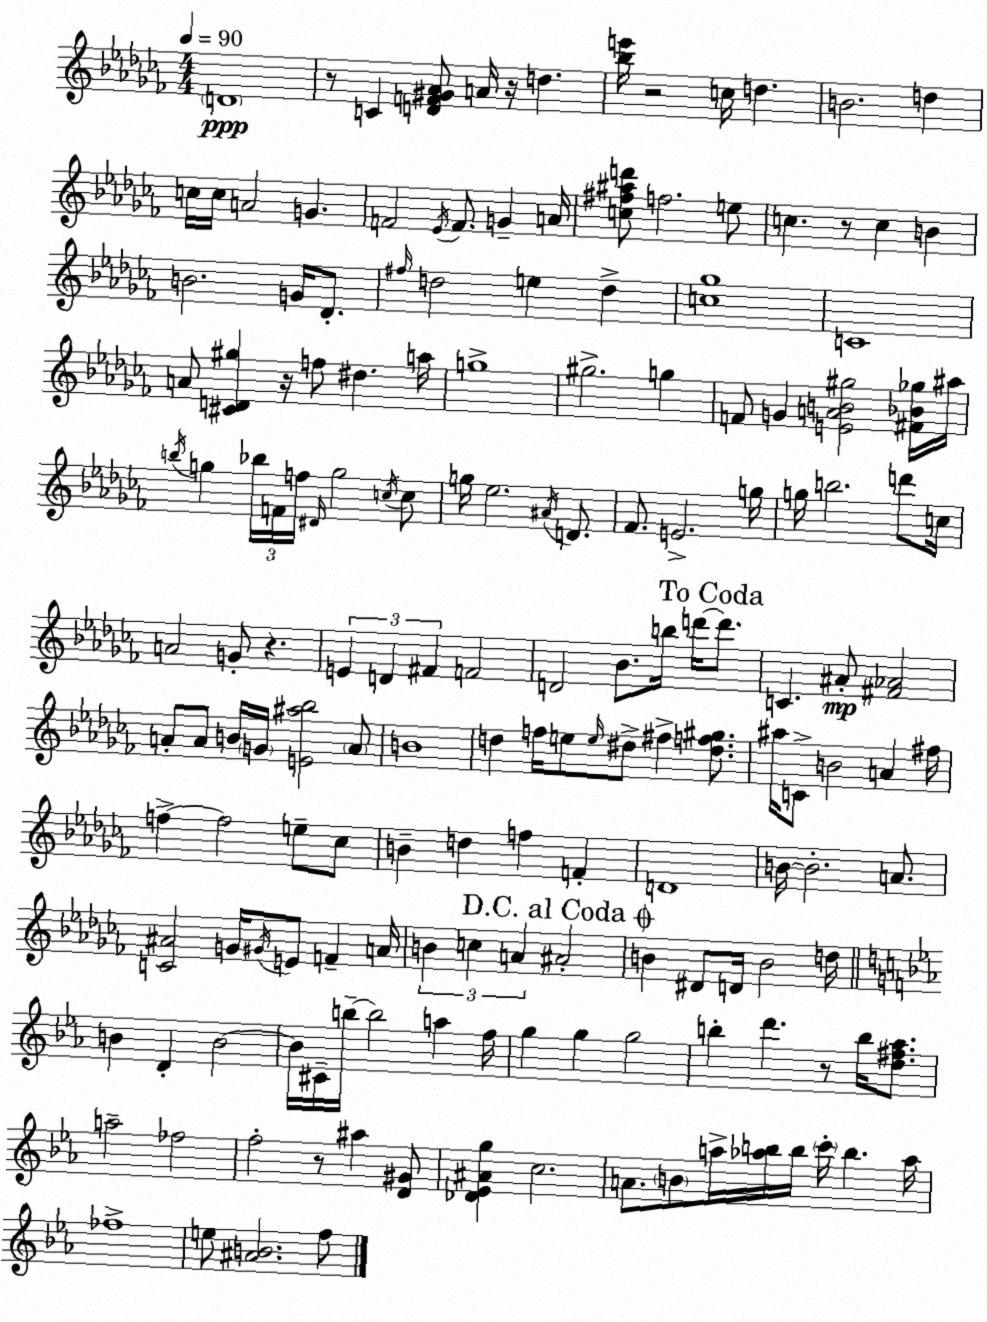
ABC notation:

X:1
T:
M:4/4
L:1/8
Q:1/4=90
K:Abm
!ppp!=D8 | z =C2 [=D=F^GA] =A/2 z/2 =d3 | [b=e']/2 z4 =c/2 =d3 | =B6 =d2 |
=c/2 =c/2 =A4 =G3 | =F4 {/E/2} =F3/2 !tenuto!=G2 =A/2 | [=c^f^a=d'] =f6 =e | =c3 z =c2 =B2 |
=B6 =G/2 .D3/2 | {^f/2} =d4 =e2 !accent!=d2 | [=cg]8 | =C8 |
=A [^C=D^g]2 z/2 =f ^d3 =a/2 | !accent!=g8 | !accent!^g6 =g2 | =F =G2 [=E=A=B^g]4 [^F_B_g]/2 ^a/2 |
{/=b/2} =g2 (3_b/2 =F/2 =f/2 {^D/2} =g4 {/=c/2} =c | =g/2 e6 {/^A/2} =D3/2 | F3/2 !accent!=E6 =g/2 | =g/2 =b6 =d' =c/2 |
=A4 .=G z3 | (3=E2 =D2 ^F2 =F4 | =D4 B3/2 =b/2 =d'/2- =d'3/2 "^To Coda"| =C3 !mp!.^A [^F_A]4 |
.=A =A =B/2 =G/2 [=E^a_b]4 =A | =B8 | =d2 =f/2 =e {=e/2} !accent!^d !accent!^f2 [^d=f^g]3/2 | ^a/2 !accent!=C =B4 =A2 ^f/2 |
!accent!=f2- =f4 !tenuto!=e c | !tenuto!=B2 =d2 =f2 .=F2 | =D8 | =B/2- .=B6 =A3/2 |
[=C^A]4 =G/2 {/^G/2} =E !tenuto!=F2 =A/2 | (3=B2 =c2 =A2 .^A4 "^D.C. al Coda"| !coda!=B2 ^D =D/2 =B4 =d/2 ||
K:Eb
=B2 .D2 =B4- | =B/2 !tenuto!^C/2 !tenuto!=b/2- =b4 =a2 f/2 | g2 g2 g4 | .=b2 d'3 z =b/2 [d^fa]3/2 |
!tenuto!=a4 _f4 | .f4 z ^a2 [D^G] | [_DE^Ag]2 c6 | =A3/2 =B !accent!=a/2 [_a=b]/2 =b/2 .c'/2 =b3 _a/2 |
!accent!_f8 | =e [^A=B]6 f |]